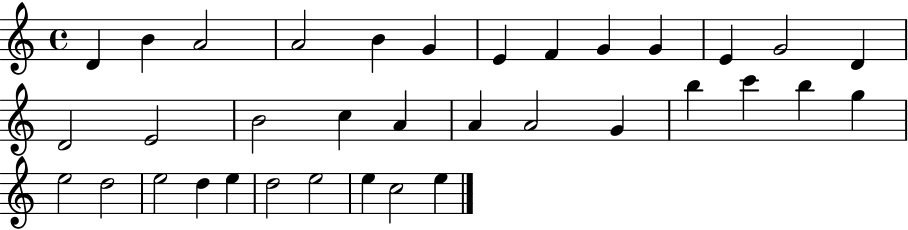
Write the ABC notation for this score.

X:1
T:
M:C
L:1/8
K:C
D2 B2 A4 | A4 B2 G2 | E2 F2 G2 G2 | E2 G4 D2 |
D4 E4 | B4 c2 A2 | A2 A4 G2 | b2 c'2 b2 g2 |
e4 d4 | e4 d2 e2 | d4 e4 | e2 c4 e2 |]